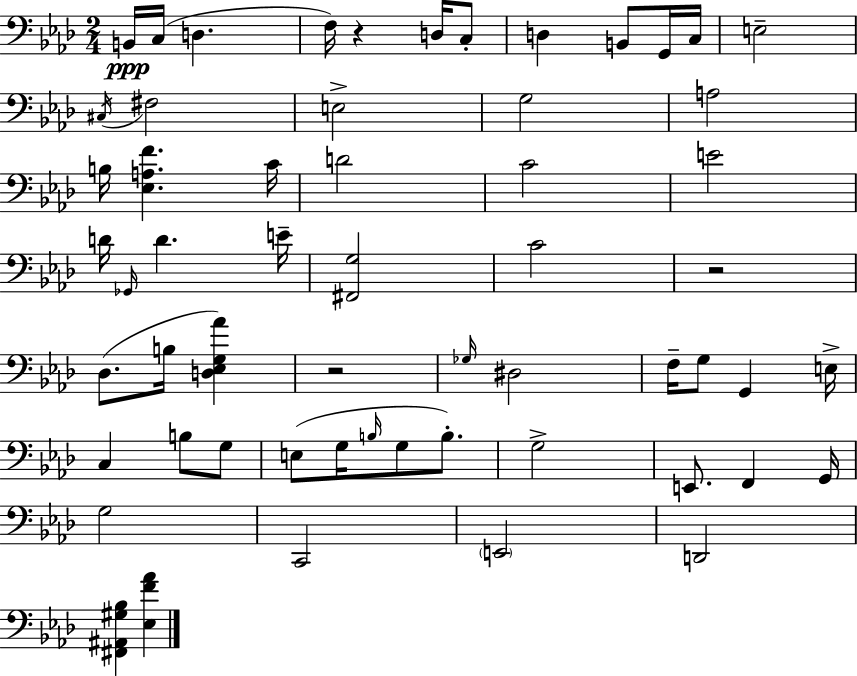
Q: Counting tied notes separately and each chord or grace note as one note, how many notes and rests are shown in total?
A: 58